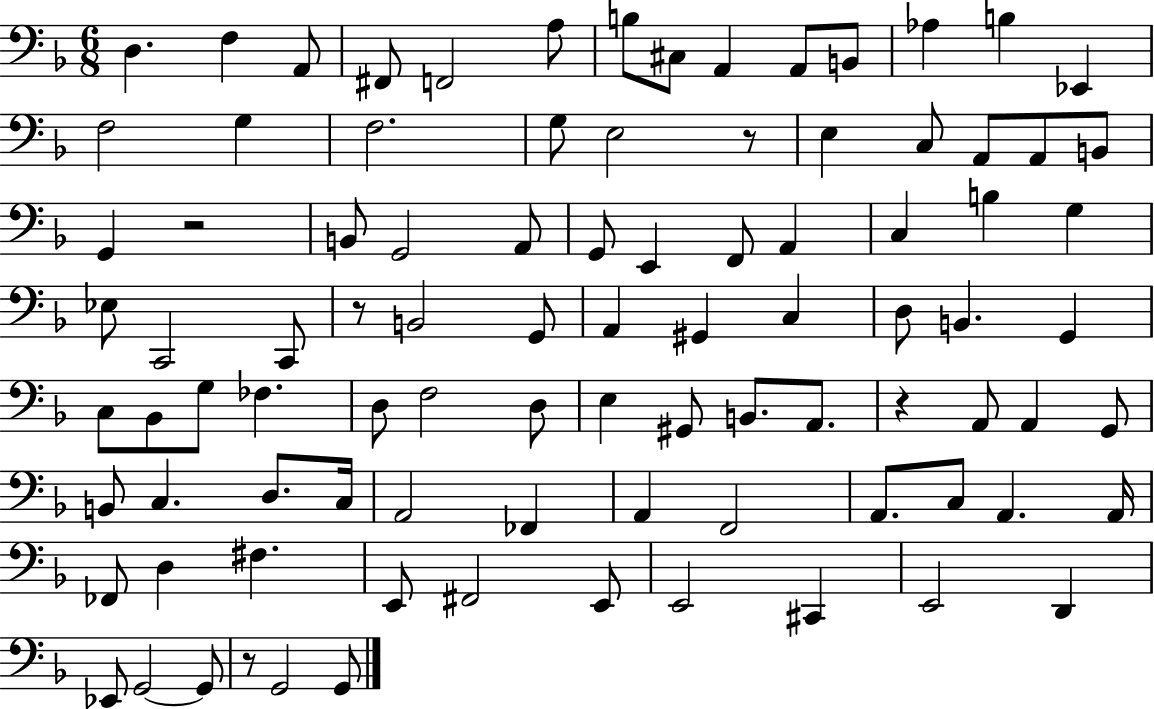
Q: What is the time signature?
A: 6/8